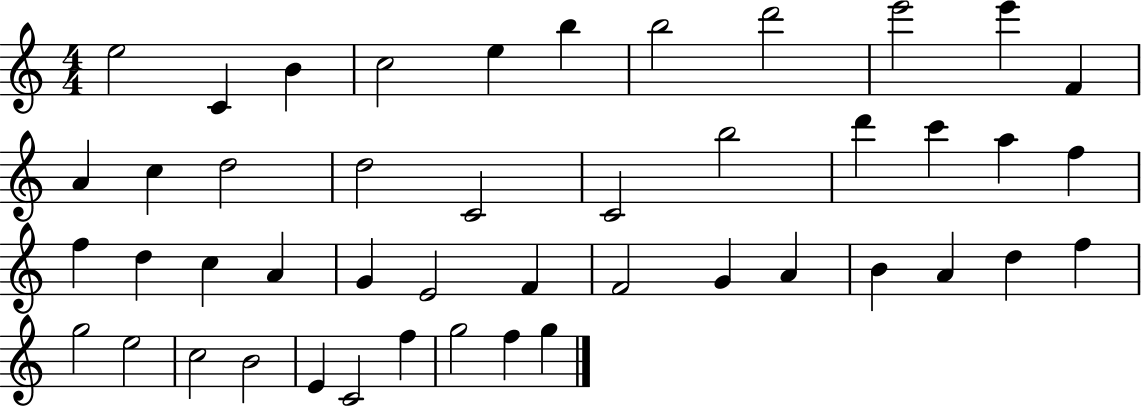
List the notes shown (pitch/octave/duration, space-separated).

E5/h C4/q B4/q C5/h E5/q B5/q B5/h D6/h E6/h E6/q F4/q A4/q C5/q D5/h D5/h C4/h C4/h B5/h D6/q C6/q A5/q F5/q F5/q D5/q C5/q A4/q G4/q E4/h F4/q F4/h G4/q A4/q B4/q A4/q D5/q F5/q G5/h E5/h C5/h B4/h E4/q C4/h F5/q G5/h F5/q G5/q